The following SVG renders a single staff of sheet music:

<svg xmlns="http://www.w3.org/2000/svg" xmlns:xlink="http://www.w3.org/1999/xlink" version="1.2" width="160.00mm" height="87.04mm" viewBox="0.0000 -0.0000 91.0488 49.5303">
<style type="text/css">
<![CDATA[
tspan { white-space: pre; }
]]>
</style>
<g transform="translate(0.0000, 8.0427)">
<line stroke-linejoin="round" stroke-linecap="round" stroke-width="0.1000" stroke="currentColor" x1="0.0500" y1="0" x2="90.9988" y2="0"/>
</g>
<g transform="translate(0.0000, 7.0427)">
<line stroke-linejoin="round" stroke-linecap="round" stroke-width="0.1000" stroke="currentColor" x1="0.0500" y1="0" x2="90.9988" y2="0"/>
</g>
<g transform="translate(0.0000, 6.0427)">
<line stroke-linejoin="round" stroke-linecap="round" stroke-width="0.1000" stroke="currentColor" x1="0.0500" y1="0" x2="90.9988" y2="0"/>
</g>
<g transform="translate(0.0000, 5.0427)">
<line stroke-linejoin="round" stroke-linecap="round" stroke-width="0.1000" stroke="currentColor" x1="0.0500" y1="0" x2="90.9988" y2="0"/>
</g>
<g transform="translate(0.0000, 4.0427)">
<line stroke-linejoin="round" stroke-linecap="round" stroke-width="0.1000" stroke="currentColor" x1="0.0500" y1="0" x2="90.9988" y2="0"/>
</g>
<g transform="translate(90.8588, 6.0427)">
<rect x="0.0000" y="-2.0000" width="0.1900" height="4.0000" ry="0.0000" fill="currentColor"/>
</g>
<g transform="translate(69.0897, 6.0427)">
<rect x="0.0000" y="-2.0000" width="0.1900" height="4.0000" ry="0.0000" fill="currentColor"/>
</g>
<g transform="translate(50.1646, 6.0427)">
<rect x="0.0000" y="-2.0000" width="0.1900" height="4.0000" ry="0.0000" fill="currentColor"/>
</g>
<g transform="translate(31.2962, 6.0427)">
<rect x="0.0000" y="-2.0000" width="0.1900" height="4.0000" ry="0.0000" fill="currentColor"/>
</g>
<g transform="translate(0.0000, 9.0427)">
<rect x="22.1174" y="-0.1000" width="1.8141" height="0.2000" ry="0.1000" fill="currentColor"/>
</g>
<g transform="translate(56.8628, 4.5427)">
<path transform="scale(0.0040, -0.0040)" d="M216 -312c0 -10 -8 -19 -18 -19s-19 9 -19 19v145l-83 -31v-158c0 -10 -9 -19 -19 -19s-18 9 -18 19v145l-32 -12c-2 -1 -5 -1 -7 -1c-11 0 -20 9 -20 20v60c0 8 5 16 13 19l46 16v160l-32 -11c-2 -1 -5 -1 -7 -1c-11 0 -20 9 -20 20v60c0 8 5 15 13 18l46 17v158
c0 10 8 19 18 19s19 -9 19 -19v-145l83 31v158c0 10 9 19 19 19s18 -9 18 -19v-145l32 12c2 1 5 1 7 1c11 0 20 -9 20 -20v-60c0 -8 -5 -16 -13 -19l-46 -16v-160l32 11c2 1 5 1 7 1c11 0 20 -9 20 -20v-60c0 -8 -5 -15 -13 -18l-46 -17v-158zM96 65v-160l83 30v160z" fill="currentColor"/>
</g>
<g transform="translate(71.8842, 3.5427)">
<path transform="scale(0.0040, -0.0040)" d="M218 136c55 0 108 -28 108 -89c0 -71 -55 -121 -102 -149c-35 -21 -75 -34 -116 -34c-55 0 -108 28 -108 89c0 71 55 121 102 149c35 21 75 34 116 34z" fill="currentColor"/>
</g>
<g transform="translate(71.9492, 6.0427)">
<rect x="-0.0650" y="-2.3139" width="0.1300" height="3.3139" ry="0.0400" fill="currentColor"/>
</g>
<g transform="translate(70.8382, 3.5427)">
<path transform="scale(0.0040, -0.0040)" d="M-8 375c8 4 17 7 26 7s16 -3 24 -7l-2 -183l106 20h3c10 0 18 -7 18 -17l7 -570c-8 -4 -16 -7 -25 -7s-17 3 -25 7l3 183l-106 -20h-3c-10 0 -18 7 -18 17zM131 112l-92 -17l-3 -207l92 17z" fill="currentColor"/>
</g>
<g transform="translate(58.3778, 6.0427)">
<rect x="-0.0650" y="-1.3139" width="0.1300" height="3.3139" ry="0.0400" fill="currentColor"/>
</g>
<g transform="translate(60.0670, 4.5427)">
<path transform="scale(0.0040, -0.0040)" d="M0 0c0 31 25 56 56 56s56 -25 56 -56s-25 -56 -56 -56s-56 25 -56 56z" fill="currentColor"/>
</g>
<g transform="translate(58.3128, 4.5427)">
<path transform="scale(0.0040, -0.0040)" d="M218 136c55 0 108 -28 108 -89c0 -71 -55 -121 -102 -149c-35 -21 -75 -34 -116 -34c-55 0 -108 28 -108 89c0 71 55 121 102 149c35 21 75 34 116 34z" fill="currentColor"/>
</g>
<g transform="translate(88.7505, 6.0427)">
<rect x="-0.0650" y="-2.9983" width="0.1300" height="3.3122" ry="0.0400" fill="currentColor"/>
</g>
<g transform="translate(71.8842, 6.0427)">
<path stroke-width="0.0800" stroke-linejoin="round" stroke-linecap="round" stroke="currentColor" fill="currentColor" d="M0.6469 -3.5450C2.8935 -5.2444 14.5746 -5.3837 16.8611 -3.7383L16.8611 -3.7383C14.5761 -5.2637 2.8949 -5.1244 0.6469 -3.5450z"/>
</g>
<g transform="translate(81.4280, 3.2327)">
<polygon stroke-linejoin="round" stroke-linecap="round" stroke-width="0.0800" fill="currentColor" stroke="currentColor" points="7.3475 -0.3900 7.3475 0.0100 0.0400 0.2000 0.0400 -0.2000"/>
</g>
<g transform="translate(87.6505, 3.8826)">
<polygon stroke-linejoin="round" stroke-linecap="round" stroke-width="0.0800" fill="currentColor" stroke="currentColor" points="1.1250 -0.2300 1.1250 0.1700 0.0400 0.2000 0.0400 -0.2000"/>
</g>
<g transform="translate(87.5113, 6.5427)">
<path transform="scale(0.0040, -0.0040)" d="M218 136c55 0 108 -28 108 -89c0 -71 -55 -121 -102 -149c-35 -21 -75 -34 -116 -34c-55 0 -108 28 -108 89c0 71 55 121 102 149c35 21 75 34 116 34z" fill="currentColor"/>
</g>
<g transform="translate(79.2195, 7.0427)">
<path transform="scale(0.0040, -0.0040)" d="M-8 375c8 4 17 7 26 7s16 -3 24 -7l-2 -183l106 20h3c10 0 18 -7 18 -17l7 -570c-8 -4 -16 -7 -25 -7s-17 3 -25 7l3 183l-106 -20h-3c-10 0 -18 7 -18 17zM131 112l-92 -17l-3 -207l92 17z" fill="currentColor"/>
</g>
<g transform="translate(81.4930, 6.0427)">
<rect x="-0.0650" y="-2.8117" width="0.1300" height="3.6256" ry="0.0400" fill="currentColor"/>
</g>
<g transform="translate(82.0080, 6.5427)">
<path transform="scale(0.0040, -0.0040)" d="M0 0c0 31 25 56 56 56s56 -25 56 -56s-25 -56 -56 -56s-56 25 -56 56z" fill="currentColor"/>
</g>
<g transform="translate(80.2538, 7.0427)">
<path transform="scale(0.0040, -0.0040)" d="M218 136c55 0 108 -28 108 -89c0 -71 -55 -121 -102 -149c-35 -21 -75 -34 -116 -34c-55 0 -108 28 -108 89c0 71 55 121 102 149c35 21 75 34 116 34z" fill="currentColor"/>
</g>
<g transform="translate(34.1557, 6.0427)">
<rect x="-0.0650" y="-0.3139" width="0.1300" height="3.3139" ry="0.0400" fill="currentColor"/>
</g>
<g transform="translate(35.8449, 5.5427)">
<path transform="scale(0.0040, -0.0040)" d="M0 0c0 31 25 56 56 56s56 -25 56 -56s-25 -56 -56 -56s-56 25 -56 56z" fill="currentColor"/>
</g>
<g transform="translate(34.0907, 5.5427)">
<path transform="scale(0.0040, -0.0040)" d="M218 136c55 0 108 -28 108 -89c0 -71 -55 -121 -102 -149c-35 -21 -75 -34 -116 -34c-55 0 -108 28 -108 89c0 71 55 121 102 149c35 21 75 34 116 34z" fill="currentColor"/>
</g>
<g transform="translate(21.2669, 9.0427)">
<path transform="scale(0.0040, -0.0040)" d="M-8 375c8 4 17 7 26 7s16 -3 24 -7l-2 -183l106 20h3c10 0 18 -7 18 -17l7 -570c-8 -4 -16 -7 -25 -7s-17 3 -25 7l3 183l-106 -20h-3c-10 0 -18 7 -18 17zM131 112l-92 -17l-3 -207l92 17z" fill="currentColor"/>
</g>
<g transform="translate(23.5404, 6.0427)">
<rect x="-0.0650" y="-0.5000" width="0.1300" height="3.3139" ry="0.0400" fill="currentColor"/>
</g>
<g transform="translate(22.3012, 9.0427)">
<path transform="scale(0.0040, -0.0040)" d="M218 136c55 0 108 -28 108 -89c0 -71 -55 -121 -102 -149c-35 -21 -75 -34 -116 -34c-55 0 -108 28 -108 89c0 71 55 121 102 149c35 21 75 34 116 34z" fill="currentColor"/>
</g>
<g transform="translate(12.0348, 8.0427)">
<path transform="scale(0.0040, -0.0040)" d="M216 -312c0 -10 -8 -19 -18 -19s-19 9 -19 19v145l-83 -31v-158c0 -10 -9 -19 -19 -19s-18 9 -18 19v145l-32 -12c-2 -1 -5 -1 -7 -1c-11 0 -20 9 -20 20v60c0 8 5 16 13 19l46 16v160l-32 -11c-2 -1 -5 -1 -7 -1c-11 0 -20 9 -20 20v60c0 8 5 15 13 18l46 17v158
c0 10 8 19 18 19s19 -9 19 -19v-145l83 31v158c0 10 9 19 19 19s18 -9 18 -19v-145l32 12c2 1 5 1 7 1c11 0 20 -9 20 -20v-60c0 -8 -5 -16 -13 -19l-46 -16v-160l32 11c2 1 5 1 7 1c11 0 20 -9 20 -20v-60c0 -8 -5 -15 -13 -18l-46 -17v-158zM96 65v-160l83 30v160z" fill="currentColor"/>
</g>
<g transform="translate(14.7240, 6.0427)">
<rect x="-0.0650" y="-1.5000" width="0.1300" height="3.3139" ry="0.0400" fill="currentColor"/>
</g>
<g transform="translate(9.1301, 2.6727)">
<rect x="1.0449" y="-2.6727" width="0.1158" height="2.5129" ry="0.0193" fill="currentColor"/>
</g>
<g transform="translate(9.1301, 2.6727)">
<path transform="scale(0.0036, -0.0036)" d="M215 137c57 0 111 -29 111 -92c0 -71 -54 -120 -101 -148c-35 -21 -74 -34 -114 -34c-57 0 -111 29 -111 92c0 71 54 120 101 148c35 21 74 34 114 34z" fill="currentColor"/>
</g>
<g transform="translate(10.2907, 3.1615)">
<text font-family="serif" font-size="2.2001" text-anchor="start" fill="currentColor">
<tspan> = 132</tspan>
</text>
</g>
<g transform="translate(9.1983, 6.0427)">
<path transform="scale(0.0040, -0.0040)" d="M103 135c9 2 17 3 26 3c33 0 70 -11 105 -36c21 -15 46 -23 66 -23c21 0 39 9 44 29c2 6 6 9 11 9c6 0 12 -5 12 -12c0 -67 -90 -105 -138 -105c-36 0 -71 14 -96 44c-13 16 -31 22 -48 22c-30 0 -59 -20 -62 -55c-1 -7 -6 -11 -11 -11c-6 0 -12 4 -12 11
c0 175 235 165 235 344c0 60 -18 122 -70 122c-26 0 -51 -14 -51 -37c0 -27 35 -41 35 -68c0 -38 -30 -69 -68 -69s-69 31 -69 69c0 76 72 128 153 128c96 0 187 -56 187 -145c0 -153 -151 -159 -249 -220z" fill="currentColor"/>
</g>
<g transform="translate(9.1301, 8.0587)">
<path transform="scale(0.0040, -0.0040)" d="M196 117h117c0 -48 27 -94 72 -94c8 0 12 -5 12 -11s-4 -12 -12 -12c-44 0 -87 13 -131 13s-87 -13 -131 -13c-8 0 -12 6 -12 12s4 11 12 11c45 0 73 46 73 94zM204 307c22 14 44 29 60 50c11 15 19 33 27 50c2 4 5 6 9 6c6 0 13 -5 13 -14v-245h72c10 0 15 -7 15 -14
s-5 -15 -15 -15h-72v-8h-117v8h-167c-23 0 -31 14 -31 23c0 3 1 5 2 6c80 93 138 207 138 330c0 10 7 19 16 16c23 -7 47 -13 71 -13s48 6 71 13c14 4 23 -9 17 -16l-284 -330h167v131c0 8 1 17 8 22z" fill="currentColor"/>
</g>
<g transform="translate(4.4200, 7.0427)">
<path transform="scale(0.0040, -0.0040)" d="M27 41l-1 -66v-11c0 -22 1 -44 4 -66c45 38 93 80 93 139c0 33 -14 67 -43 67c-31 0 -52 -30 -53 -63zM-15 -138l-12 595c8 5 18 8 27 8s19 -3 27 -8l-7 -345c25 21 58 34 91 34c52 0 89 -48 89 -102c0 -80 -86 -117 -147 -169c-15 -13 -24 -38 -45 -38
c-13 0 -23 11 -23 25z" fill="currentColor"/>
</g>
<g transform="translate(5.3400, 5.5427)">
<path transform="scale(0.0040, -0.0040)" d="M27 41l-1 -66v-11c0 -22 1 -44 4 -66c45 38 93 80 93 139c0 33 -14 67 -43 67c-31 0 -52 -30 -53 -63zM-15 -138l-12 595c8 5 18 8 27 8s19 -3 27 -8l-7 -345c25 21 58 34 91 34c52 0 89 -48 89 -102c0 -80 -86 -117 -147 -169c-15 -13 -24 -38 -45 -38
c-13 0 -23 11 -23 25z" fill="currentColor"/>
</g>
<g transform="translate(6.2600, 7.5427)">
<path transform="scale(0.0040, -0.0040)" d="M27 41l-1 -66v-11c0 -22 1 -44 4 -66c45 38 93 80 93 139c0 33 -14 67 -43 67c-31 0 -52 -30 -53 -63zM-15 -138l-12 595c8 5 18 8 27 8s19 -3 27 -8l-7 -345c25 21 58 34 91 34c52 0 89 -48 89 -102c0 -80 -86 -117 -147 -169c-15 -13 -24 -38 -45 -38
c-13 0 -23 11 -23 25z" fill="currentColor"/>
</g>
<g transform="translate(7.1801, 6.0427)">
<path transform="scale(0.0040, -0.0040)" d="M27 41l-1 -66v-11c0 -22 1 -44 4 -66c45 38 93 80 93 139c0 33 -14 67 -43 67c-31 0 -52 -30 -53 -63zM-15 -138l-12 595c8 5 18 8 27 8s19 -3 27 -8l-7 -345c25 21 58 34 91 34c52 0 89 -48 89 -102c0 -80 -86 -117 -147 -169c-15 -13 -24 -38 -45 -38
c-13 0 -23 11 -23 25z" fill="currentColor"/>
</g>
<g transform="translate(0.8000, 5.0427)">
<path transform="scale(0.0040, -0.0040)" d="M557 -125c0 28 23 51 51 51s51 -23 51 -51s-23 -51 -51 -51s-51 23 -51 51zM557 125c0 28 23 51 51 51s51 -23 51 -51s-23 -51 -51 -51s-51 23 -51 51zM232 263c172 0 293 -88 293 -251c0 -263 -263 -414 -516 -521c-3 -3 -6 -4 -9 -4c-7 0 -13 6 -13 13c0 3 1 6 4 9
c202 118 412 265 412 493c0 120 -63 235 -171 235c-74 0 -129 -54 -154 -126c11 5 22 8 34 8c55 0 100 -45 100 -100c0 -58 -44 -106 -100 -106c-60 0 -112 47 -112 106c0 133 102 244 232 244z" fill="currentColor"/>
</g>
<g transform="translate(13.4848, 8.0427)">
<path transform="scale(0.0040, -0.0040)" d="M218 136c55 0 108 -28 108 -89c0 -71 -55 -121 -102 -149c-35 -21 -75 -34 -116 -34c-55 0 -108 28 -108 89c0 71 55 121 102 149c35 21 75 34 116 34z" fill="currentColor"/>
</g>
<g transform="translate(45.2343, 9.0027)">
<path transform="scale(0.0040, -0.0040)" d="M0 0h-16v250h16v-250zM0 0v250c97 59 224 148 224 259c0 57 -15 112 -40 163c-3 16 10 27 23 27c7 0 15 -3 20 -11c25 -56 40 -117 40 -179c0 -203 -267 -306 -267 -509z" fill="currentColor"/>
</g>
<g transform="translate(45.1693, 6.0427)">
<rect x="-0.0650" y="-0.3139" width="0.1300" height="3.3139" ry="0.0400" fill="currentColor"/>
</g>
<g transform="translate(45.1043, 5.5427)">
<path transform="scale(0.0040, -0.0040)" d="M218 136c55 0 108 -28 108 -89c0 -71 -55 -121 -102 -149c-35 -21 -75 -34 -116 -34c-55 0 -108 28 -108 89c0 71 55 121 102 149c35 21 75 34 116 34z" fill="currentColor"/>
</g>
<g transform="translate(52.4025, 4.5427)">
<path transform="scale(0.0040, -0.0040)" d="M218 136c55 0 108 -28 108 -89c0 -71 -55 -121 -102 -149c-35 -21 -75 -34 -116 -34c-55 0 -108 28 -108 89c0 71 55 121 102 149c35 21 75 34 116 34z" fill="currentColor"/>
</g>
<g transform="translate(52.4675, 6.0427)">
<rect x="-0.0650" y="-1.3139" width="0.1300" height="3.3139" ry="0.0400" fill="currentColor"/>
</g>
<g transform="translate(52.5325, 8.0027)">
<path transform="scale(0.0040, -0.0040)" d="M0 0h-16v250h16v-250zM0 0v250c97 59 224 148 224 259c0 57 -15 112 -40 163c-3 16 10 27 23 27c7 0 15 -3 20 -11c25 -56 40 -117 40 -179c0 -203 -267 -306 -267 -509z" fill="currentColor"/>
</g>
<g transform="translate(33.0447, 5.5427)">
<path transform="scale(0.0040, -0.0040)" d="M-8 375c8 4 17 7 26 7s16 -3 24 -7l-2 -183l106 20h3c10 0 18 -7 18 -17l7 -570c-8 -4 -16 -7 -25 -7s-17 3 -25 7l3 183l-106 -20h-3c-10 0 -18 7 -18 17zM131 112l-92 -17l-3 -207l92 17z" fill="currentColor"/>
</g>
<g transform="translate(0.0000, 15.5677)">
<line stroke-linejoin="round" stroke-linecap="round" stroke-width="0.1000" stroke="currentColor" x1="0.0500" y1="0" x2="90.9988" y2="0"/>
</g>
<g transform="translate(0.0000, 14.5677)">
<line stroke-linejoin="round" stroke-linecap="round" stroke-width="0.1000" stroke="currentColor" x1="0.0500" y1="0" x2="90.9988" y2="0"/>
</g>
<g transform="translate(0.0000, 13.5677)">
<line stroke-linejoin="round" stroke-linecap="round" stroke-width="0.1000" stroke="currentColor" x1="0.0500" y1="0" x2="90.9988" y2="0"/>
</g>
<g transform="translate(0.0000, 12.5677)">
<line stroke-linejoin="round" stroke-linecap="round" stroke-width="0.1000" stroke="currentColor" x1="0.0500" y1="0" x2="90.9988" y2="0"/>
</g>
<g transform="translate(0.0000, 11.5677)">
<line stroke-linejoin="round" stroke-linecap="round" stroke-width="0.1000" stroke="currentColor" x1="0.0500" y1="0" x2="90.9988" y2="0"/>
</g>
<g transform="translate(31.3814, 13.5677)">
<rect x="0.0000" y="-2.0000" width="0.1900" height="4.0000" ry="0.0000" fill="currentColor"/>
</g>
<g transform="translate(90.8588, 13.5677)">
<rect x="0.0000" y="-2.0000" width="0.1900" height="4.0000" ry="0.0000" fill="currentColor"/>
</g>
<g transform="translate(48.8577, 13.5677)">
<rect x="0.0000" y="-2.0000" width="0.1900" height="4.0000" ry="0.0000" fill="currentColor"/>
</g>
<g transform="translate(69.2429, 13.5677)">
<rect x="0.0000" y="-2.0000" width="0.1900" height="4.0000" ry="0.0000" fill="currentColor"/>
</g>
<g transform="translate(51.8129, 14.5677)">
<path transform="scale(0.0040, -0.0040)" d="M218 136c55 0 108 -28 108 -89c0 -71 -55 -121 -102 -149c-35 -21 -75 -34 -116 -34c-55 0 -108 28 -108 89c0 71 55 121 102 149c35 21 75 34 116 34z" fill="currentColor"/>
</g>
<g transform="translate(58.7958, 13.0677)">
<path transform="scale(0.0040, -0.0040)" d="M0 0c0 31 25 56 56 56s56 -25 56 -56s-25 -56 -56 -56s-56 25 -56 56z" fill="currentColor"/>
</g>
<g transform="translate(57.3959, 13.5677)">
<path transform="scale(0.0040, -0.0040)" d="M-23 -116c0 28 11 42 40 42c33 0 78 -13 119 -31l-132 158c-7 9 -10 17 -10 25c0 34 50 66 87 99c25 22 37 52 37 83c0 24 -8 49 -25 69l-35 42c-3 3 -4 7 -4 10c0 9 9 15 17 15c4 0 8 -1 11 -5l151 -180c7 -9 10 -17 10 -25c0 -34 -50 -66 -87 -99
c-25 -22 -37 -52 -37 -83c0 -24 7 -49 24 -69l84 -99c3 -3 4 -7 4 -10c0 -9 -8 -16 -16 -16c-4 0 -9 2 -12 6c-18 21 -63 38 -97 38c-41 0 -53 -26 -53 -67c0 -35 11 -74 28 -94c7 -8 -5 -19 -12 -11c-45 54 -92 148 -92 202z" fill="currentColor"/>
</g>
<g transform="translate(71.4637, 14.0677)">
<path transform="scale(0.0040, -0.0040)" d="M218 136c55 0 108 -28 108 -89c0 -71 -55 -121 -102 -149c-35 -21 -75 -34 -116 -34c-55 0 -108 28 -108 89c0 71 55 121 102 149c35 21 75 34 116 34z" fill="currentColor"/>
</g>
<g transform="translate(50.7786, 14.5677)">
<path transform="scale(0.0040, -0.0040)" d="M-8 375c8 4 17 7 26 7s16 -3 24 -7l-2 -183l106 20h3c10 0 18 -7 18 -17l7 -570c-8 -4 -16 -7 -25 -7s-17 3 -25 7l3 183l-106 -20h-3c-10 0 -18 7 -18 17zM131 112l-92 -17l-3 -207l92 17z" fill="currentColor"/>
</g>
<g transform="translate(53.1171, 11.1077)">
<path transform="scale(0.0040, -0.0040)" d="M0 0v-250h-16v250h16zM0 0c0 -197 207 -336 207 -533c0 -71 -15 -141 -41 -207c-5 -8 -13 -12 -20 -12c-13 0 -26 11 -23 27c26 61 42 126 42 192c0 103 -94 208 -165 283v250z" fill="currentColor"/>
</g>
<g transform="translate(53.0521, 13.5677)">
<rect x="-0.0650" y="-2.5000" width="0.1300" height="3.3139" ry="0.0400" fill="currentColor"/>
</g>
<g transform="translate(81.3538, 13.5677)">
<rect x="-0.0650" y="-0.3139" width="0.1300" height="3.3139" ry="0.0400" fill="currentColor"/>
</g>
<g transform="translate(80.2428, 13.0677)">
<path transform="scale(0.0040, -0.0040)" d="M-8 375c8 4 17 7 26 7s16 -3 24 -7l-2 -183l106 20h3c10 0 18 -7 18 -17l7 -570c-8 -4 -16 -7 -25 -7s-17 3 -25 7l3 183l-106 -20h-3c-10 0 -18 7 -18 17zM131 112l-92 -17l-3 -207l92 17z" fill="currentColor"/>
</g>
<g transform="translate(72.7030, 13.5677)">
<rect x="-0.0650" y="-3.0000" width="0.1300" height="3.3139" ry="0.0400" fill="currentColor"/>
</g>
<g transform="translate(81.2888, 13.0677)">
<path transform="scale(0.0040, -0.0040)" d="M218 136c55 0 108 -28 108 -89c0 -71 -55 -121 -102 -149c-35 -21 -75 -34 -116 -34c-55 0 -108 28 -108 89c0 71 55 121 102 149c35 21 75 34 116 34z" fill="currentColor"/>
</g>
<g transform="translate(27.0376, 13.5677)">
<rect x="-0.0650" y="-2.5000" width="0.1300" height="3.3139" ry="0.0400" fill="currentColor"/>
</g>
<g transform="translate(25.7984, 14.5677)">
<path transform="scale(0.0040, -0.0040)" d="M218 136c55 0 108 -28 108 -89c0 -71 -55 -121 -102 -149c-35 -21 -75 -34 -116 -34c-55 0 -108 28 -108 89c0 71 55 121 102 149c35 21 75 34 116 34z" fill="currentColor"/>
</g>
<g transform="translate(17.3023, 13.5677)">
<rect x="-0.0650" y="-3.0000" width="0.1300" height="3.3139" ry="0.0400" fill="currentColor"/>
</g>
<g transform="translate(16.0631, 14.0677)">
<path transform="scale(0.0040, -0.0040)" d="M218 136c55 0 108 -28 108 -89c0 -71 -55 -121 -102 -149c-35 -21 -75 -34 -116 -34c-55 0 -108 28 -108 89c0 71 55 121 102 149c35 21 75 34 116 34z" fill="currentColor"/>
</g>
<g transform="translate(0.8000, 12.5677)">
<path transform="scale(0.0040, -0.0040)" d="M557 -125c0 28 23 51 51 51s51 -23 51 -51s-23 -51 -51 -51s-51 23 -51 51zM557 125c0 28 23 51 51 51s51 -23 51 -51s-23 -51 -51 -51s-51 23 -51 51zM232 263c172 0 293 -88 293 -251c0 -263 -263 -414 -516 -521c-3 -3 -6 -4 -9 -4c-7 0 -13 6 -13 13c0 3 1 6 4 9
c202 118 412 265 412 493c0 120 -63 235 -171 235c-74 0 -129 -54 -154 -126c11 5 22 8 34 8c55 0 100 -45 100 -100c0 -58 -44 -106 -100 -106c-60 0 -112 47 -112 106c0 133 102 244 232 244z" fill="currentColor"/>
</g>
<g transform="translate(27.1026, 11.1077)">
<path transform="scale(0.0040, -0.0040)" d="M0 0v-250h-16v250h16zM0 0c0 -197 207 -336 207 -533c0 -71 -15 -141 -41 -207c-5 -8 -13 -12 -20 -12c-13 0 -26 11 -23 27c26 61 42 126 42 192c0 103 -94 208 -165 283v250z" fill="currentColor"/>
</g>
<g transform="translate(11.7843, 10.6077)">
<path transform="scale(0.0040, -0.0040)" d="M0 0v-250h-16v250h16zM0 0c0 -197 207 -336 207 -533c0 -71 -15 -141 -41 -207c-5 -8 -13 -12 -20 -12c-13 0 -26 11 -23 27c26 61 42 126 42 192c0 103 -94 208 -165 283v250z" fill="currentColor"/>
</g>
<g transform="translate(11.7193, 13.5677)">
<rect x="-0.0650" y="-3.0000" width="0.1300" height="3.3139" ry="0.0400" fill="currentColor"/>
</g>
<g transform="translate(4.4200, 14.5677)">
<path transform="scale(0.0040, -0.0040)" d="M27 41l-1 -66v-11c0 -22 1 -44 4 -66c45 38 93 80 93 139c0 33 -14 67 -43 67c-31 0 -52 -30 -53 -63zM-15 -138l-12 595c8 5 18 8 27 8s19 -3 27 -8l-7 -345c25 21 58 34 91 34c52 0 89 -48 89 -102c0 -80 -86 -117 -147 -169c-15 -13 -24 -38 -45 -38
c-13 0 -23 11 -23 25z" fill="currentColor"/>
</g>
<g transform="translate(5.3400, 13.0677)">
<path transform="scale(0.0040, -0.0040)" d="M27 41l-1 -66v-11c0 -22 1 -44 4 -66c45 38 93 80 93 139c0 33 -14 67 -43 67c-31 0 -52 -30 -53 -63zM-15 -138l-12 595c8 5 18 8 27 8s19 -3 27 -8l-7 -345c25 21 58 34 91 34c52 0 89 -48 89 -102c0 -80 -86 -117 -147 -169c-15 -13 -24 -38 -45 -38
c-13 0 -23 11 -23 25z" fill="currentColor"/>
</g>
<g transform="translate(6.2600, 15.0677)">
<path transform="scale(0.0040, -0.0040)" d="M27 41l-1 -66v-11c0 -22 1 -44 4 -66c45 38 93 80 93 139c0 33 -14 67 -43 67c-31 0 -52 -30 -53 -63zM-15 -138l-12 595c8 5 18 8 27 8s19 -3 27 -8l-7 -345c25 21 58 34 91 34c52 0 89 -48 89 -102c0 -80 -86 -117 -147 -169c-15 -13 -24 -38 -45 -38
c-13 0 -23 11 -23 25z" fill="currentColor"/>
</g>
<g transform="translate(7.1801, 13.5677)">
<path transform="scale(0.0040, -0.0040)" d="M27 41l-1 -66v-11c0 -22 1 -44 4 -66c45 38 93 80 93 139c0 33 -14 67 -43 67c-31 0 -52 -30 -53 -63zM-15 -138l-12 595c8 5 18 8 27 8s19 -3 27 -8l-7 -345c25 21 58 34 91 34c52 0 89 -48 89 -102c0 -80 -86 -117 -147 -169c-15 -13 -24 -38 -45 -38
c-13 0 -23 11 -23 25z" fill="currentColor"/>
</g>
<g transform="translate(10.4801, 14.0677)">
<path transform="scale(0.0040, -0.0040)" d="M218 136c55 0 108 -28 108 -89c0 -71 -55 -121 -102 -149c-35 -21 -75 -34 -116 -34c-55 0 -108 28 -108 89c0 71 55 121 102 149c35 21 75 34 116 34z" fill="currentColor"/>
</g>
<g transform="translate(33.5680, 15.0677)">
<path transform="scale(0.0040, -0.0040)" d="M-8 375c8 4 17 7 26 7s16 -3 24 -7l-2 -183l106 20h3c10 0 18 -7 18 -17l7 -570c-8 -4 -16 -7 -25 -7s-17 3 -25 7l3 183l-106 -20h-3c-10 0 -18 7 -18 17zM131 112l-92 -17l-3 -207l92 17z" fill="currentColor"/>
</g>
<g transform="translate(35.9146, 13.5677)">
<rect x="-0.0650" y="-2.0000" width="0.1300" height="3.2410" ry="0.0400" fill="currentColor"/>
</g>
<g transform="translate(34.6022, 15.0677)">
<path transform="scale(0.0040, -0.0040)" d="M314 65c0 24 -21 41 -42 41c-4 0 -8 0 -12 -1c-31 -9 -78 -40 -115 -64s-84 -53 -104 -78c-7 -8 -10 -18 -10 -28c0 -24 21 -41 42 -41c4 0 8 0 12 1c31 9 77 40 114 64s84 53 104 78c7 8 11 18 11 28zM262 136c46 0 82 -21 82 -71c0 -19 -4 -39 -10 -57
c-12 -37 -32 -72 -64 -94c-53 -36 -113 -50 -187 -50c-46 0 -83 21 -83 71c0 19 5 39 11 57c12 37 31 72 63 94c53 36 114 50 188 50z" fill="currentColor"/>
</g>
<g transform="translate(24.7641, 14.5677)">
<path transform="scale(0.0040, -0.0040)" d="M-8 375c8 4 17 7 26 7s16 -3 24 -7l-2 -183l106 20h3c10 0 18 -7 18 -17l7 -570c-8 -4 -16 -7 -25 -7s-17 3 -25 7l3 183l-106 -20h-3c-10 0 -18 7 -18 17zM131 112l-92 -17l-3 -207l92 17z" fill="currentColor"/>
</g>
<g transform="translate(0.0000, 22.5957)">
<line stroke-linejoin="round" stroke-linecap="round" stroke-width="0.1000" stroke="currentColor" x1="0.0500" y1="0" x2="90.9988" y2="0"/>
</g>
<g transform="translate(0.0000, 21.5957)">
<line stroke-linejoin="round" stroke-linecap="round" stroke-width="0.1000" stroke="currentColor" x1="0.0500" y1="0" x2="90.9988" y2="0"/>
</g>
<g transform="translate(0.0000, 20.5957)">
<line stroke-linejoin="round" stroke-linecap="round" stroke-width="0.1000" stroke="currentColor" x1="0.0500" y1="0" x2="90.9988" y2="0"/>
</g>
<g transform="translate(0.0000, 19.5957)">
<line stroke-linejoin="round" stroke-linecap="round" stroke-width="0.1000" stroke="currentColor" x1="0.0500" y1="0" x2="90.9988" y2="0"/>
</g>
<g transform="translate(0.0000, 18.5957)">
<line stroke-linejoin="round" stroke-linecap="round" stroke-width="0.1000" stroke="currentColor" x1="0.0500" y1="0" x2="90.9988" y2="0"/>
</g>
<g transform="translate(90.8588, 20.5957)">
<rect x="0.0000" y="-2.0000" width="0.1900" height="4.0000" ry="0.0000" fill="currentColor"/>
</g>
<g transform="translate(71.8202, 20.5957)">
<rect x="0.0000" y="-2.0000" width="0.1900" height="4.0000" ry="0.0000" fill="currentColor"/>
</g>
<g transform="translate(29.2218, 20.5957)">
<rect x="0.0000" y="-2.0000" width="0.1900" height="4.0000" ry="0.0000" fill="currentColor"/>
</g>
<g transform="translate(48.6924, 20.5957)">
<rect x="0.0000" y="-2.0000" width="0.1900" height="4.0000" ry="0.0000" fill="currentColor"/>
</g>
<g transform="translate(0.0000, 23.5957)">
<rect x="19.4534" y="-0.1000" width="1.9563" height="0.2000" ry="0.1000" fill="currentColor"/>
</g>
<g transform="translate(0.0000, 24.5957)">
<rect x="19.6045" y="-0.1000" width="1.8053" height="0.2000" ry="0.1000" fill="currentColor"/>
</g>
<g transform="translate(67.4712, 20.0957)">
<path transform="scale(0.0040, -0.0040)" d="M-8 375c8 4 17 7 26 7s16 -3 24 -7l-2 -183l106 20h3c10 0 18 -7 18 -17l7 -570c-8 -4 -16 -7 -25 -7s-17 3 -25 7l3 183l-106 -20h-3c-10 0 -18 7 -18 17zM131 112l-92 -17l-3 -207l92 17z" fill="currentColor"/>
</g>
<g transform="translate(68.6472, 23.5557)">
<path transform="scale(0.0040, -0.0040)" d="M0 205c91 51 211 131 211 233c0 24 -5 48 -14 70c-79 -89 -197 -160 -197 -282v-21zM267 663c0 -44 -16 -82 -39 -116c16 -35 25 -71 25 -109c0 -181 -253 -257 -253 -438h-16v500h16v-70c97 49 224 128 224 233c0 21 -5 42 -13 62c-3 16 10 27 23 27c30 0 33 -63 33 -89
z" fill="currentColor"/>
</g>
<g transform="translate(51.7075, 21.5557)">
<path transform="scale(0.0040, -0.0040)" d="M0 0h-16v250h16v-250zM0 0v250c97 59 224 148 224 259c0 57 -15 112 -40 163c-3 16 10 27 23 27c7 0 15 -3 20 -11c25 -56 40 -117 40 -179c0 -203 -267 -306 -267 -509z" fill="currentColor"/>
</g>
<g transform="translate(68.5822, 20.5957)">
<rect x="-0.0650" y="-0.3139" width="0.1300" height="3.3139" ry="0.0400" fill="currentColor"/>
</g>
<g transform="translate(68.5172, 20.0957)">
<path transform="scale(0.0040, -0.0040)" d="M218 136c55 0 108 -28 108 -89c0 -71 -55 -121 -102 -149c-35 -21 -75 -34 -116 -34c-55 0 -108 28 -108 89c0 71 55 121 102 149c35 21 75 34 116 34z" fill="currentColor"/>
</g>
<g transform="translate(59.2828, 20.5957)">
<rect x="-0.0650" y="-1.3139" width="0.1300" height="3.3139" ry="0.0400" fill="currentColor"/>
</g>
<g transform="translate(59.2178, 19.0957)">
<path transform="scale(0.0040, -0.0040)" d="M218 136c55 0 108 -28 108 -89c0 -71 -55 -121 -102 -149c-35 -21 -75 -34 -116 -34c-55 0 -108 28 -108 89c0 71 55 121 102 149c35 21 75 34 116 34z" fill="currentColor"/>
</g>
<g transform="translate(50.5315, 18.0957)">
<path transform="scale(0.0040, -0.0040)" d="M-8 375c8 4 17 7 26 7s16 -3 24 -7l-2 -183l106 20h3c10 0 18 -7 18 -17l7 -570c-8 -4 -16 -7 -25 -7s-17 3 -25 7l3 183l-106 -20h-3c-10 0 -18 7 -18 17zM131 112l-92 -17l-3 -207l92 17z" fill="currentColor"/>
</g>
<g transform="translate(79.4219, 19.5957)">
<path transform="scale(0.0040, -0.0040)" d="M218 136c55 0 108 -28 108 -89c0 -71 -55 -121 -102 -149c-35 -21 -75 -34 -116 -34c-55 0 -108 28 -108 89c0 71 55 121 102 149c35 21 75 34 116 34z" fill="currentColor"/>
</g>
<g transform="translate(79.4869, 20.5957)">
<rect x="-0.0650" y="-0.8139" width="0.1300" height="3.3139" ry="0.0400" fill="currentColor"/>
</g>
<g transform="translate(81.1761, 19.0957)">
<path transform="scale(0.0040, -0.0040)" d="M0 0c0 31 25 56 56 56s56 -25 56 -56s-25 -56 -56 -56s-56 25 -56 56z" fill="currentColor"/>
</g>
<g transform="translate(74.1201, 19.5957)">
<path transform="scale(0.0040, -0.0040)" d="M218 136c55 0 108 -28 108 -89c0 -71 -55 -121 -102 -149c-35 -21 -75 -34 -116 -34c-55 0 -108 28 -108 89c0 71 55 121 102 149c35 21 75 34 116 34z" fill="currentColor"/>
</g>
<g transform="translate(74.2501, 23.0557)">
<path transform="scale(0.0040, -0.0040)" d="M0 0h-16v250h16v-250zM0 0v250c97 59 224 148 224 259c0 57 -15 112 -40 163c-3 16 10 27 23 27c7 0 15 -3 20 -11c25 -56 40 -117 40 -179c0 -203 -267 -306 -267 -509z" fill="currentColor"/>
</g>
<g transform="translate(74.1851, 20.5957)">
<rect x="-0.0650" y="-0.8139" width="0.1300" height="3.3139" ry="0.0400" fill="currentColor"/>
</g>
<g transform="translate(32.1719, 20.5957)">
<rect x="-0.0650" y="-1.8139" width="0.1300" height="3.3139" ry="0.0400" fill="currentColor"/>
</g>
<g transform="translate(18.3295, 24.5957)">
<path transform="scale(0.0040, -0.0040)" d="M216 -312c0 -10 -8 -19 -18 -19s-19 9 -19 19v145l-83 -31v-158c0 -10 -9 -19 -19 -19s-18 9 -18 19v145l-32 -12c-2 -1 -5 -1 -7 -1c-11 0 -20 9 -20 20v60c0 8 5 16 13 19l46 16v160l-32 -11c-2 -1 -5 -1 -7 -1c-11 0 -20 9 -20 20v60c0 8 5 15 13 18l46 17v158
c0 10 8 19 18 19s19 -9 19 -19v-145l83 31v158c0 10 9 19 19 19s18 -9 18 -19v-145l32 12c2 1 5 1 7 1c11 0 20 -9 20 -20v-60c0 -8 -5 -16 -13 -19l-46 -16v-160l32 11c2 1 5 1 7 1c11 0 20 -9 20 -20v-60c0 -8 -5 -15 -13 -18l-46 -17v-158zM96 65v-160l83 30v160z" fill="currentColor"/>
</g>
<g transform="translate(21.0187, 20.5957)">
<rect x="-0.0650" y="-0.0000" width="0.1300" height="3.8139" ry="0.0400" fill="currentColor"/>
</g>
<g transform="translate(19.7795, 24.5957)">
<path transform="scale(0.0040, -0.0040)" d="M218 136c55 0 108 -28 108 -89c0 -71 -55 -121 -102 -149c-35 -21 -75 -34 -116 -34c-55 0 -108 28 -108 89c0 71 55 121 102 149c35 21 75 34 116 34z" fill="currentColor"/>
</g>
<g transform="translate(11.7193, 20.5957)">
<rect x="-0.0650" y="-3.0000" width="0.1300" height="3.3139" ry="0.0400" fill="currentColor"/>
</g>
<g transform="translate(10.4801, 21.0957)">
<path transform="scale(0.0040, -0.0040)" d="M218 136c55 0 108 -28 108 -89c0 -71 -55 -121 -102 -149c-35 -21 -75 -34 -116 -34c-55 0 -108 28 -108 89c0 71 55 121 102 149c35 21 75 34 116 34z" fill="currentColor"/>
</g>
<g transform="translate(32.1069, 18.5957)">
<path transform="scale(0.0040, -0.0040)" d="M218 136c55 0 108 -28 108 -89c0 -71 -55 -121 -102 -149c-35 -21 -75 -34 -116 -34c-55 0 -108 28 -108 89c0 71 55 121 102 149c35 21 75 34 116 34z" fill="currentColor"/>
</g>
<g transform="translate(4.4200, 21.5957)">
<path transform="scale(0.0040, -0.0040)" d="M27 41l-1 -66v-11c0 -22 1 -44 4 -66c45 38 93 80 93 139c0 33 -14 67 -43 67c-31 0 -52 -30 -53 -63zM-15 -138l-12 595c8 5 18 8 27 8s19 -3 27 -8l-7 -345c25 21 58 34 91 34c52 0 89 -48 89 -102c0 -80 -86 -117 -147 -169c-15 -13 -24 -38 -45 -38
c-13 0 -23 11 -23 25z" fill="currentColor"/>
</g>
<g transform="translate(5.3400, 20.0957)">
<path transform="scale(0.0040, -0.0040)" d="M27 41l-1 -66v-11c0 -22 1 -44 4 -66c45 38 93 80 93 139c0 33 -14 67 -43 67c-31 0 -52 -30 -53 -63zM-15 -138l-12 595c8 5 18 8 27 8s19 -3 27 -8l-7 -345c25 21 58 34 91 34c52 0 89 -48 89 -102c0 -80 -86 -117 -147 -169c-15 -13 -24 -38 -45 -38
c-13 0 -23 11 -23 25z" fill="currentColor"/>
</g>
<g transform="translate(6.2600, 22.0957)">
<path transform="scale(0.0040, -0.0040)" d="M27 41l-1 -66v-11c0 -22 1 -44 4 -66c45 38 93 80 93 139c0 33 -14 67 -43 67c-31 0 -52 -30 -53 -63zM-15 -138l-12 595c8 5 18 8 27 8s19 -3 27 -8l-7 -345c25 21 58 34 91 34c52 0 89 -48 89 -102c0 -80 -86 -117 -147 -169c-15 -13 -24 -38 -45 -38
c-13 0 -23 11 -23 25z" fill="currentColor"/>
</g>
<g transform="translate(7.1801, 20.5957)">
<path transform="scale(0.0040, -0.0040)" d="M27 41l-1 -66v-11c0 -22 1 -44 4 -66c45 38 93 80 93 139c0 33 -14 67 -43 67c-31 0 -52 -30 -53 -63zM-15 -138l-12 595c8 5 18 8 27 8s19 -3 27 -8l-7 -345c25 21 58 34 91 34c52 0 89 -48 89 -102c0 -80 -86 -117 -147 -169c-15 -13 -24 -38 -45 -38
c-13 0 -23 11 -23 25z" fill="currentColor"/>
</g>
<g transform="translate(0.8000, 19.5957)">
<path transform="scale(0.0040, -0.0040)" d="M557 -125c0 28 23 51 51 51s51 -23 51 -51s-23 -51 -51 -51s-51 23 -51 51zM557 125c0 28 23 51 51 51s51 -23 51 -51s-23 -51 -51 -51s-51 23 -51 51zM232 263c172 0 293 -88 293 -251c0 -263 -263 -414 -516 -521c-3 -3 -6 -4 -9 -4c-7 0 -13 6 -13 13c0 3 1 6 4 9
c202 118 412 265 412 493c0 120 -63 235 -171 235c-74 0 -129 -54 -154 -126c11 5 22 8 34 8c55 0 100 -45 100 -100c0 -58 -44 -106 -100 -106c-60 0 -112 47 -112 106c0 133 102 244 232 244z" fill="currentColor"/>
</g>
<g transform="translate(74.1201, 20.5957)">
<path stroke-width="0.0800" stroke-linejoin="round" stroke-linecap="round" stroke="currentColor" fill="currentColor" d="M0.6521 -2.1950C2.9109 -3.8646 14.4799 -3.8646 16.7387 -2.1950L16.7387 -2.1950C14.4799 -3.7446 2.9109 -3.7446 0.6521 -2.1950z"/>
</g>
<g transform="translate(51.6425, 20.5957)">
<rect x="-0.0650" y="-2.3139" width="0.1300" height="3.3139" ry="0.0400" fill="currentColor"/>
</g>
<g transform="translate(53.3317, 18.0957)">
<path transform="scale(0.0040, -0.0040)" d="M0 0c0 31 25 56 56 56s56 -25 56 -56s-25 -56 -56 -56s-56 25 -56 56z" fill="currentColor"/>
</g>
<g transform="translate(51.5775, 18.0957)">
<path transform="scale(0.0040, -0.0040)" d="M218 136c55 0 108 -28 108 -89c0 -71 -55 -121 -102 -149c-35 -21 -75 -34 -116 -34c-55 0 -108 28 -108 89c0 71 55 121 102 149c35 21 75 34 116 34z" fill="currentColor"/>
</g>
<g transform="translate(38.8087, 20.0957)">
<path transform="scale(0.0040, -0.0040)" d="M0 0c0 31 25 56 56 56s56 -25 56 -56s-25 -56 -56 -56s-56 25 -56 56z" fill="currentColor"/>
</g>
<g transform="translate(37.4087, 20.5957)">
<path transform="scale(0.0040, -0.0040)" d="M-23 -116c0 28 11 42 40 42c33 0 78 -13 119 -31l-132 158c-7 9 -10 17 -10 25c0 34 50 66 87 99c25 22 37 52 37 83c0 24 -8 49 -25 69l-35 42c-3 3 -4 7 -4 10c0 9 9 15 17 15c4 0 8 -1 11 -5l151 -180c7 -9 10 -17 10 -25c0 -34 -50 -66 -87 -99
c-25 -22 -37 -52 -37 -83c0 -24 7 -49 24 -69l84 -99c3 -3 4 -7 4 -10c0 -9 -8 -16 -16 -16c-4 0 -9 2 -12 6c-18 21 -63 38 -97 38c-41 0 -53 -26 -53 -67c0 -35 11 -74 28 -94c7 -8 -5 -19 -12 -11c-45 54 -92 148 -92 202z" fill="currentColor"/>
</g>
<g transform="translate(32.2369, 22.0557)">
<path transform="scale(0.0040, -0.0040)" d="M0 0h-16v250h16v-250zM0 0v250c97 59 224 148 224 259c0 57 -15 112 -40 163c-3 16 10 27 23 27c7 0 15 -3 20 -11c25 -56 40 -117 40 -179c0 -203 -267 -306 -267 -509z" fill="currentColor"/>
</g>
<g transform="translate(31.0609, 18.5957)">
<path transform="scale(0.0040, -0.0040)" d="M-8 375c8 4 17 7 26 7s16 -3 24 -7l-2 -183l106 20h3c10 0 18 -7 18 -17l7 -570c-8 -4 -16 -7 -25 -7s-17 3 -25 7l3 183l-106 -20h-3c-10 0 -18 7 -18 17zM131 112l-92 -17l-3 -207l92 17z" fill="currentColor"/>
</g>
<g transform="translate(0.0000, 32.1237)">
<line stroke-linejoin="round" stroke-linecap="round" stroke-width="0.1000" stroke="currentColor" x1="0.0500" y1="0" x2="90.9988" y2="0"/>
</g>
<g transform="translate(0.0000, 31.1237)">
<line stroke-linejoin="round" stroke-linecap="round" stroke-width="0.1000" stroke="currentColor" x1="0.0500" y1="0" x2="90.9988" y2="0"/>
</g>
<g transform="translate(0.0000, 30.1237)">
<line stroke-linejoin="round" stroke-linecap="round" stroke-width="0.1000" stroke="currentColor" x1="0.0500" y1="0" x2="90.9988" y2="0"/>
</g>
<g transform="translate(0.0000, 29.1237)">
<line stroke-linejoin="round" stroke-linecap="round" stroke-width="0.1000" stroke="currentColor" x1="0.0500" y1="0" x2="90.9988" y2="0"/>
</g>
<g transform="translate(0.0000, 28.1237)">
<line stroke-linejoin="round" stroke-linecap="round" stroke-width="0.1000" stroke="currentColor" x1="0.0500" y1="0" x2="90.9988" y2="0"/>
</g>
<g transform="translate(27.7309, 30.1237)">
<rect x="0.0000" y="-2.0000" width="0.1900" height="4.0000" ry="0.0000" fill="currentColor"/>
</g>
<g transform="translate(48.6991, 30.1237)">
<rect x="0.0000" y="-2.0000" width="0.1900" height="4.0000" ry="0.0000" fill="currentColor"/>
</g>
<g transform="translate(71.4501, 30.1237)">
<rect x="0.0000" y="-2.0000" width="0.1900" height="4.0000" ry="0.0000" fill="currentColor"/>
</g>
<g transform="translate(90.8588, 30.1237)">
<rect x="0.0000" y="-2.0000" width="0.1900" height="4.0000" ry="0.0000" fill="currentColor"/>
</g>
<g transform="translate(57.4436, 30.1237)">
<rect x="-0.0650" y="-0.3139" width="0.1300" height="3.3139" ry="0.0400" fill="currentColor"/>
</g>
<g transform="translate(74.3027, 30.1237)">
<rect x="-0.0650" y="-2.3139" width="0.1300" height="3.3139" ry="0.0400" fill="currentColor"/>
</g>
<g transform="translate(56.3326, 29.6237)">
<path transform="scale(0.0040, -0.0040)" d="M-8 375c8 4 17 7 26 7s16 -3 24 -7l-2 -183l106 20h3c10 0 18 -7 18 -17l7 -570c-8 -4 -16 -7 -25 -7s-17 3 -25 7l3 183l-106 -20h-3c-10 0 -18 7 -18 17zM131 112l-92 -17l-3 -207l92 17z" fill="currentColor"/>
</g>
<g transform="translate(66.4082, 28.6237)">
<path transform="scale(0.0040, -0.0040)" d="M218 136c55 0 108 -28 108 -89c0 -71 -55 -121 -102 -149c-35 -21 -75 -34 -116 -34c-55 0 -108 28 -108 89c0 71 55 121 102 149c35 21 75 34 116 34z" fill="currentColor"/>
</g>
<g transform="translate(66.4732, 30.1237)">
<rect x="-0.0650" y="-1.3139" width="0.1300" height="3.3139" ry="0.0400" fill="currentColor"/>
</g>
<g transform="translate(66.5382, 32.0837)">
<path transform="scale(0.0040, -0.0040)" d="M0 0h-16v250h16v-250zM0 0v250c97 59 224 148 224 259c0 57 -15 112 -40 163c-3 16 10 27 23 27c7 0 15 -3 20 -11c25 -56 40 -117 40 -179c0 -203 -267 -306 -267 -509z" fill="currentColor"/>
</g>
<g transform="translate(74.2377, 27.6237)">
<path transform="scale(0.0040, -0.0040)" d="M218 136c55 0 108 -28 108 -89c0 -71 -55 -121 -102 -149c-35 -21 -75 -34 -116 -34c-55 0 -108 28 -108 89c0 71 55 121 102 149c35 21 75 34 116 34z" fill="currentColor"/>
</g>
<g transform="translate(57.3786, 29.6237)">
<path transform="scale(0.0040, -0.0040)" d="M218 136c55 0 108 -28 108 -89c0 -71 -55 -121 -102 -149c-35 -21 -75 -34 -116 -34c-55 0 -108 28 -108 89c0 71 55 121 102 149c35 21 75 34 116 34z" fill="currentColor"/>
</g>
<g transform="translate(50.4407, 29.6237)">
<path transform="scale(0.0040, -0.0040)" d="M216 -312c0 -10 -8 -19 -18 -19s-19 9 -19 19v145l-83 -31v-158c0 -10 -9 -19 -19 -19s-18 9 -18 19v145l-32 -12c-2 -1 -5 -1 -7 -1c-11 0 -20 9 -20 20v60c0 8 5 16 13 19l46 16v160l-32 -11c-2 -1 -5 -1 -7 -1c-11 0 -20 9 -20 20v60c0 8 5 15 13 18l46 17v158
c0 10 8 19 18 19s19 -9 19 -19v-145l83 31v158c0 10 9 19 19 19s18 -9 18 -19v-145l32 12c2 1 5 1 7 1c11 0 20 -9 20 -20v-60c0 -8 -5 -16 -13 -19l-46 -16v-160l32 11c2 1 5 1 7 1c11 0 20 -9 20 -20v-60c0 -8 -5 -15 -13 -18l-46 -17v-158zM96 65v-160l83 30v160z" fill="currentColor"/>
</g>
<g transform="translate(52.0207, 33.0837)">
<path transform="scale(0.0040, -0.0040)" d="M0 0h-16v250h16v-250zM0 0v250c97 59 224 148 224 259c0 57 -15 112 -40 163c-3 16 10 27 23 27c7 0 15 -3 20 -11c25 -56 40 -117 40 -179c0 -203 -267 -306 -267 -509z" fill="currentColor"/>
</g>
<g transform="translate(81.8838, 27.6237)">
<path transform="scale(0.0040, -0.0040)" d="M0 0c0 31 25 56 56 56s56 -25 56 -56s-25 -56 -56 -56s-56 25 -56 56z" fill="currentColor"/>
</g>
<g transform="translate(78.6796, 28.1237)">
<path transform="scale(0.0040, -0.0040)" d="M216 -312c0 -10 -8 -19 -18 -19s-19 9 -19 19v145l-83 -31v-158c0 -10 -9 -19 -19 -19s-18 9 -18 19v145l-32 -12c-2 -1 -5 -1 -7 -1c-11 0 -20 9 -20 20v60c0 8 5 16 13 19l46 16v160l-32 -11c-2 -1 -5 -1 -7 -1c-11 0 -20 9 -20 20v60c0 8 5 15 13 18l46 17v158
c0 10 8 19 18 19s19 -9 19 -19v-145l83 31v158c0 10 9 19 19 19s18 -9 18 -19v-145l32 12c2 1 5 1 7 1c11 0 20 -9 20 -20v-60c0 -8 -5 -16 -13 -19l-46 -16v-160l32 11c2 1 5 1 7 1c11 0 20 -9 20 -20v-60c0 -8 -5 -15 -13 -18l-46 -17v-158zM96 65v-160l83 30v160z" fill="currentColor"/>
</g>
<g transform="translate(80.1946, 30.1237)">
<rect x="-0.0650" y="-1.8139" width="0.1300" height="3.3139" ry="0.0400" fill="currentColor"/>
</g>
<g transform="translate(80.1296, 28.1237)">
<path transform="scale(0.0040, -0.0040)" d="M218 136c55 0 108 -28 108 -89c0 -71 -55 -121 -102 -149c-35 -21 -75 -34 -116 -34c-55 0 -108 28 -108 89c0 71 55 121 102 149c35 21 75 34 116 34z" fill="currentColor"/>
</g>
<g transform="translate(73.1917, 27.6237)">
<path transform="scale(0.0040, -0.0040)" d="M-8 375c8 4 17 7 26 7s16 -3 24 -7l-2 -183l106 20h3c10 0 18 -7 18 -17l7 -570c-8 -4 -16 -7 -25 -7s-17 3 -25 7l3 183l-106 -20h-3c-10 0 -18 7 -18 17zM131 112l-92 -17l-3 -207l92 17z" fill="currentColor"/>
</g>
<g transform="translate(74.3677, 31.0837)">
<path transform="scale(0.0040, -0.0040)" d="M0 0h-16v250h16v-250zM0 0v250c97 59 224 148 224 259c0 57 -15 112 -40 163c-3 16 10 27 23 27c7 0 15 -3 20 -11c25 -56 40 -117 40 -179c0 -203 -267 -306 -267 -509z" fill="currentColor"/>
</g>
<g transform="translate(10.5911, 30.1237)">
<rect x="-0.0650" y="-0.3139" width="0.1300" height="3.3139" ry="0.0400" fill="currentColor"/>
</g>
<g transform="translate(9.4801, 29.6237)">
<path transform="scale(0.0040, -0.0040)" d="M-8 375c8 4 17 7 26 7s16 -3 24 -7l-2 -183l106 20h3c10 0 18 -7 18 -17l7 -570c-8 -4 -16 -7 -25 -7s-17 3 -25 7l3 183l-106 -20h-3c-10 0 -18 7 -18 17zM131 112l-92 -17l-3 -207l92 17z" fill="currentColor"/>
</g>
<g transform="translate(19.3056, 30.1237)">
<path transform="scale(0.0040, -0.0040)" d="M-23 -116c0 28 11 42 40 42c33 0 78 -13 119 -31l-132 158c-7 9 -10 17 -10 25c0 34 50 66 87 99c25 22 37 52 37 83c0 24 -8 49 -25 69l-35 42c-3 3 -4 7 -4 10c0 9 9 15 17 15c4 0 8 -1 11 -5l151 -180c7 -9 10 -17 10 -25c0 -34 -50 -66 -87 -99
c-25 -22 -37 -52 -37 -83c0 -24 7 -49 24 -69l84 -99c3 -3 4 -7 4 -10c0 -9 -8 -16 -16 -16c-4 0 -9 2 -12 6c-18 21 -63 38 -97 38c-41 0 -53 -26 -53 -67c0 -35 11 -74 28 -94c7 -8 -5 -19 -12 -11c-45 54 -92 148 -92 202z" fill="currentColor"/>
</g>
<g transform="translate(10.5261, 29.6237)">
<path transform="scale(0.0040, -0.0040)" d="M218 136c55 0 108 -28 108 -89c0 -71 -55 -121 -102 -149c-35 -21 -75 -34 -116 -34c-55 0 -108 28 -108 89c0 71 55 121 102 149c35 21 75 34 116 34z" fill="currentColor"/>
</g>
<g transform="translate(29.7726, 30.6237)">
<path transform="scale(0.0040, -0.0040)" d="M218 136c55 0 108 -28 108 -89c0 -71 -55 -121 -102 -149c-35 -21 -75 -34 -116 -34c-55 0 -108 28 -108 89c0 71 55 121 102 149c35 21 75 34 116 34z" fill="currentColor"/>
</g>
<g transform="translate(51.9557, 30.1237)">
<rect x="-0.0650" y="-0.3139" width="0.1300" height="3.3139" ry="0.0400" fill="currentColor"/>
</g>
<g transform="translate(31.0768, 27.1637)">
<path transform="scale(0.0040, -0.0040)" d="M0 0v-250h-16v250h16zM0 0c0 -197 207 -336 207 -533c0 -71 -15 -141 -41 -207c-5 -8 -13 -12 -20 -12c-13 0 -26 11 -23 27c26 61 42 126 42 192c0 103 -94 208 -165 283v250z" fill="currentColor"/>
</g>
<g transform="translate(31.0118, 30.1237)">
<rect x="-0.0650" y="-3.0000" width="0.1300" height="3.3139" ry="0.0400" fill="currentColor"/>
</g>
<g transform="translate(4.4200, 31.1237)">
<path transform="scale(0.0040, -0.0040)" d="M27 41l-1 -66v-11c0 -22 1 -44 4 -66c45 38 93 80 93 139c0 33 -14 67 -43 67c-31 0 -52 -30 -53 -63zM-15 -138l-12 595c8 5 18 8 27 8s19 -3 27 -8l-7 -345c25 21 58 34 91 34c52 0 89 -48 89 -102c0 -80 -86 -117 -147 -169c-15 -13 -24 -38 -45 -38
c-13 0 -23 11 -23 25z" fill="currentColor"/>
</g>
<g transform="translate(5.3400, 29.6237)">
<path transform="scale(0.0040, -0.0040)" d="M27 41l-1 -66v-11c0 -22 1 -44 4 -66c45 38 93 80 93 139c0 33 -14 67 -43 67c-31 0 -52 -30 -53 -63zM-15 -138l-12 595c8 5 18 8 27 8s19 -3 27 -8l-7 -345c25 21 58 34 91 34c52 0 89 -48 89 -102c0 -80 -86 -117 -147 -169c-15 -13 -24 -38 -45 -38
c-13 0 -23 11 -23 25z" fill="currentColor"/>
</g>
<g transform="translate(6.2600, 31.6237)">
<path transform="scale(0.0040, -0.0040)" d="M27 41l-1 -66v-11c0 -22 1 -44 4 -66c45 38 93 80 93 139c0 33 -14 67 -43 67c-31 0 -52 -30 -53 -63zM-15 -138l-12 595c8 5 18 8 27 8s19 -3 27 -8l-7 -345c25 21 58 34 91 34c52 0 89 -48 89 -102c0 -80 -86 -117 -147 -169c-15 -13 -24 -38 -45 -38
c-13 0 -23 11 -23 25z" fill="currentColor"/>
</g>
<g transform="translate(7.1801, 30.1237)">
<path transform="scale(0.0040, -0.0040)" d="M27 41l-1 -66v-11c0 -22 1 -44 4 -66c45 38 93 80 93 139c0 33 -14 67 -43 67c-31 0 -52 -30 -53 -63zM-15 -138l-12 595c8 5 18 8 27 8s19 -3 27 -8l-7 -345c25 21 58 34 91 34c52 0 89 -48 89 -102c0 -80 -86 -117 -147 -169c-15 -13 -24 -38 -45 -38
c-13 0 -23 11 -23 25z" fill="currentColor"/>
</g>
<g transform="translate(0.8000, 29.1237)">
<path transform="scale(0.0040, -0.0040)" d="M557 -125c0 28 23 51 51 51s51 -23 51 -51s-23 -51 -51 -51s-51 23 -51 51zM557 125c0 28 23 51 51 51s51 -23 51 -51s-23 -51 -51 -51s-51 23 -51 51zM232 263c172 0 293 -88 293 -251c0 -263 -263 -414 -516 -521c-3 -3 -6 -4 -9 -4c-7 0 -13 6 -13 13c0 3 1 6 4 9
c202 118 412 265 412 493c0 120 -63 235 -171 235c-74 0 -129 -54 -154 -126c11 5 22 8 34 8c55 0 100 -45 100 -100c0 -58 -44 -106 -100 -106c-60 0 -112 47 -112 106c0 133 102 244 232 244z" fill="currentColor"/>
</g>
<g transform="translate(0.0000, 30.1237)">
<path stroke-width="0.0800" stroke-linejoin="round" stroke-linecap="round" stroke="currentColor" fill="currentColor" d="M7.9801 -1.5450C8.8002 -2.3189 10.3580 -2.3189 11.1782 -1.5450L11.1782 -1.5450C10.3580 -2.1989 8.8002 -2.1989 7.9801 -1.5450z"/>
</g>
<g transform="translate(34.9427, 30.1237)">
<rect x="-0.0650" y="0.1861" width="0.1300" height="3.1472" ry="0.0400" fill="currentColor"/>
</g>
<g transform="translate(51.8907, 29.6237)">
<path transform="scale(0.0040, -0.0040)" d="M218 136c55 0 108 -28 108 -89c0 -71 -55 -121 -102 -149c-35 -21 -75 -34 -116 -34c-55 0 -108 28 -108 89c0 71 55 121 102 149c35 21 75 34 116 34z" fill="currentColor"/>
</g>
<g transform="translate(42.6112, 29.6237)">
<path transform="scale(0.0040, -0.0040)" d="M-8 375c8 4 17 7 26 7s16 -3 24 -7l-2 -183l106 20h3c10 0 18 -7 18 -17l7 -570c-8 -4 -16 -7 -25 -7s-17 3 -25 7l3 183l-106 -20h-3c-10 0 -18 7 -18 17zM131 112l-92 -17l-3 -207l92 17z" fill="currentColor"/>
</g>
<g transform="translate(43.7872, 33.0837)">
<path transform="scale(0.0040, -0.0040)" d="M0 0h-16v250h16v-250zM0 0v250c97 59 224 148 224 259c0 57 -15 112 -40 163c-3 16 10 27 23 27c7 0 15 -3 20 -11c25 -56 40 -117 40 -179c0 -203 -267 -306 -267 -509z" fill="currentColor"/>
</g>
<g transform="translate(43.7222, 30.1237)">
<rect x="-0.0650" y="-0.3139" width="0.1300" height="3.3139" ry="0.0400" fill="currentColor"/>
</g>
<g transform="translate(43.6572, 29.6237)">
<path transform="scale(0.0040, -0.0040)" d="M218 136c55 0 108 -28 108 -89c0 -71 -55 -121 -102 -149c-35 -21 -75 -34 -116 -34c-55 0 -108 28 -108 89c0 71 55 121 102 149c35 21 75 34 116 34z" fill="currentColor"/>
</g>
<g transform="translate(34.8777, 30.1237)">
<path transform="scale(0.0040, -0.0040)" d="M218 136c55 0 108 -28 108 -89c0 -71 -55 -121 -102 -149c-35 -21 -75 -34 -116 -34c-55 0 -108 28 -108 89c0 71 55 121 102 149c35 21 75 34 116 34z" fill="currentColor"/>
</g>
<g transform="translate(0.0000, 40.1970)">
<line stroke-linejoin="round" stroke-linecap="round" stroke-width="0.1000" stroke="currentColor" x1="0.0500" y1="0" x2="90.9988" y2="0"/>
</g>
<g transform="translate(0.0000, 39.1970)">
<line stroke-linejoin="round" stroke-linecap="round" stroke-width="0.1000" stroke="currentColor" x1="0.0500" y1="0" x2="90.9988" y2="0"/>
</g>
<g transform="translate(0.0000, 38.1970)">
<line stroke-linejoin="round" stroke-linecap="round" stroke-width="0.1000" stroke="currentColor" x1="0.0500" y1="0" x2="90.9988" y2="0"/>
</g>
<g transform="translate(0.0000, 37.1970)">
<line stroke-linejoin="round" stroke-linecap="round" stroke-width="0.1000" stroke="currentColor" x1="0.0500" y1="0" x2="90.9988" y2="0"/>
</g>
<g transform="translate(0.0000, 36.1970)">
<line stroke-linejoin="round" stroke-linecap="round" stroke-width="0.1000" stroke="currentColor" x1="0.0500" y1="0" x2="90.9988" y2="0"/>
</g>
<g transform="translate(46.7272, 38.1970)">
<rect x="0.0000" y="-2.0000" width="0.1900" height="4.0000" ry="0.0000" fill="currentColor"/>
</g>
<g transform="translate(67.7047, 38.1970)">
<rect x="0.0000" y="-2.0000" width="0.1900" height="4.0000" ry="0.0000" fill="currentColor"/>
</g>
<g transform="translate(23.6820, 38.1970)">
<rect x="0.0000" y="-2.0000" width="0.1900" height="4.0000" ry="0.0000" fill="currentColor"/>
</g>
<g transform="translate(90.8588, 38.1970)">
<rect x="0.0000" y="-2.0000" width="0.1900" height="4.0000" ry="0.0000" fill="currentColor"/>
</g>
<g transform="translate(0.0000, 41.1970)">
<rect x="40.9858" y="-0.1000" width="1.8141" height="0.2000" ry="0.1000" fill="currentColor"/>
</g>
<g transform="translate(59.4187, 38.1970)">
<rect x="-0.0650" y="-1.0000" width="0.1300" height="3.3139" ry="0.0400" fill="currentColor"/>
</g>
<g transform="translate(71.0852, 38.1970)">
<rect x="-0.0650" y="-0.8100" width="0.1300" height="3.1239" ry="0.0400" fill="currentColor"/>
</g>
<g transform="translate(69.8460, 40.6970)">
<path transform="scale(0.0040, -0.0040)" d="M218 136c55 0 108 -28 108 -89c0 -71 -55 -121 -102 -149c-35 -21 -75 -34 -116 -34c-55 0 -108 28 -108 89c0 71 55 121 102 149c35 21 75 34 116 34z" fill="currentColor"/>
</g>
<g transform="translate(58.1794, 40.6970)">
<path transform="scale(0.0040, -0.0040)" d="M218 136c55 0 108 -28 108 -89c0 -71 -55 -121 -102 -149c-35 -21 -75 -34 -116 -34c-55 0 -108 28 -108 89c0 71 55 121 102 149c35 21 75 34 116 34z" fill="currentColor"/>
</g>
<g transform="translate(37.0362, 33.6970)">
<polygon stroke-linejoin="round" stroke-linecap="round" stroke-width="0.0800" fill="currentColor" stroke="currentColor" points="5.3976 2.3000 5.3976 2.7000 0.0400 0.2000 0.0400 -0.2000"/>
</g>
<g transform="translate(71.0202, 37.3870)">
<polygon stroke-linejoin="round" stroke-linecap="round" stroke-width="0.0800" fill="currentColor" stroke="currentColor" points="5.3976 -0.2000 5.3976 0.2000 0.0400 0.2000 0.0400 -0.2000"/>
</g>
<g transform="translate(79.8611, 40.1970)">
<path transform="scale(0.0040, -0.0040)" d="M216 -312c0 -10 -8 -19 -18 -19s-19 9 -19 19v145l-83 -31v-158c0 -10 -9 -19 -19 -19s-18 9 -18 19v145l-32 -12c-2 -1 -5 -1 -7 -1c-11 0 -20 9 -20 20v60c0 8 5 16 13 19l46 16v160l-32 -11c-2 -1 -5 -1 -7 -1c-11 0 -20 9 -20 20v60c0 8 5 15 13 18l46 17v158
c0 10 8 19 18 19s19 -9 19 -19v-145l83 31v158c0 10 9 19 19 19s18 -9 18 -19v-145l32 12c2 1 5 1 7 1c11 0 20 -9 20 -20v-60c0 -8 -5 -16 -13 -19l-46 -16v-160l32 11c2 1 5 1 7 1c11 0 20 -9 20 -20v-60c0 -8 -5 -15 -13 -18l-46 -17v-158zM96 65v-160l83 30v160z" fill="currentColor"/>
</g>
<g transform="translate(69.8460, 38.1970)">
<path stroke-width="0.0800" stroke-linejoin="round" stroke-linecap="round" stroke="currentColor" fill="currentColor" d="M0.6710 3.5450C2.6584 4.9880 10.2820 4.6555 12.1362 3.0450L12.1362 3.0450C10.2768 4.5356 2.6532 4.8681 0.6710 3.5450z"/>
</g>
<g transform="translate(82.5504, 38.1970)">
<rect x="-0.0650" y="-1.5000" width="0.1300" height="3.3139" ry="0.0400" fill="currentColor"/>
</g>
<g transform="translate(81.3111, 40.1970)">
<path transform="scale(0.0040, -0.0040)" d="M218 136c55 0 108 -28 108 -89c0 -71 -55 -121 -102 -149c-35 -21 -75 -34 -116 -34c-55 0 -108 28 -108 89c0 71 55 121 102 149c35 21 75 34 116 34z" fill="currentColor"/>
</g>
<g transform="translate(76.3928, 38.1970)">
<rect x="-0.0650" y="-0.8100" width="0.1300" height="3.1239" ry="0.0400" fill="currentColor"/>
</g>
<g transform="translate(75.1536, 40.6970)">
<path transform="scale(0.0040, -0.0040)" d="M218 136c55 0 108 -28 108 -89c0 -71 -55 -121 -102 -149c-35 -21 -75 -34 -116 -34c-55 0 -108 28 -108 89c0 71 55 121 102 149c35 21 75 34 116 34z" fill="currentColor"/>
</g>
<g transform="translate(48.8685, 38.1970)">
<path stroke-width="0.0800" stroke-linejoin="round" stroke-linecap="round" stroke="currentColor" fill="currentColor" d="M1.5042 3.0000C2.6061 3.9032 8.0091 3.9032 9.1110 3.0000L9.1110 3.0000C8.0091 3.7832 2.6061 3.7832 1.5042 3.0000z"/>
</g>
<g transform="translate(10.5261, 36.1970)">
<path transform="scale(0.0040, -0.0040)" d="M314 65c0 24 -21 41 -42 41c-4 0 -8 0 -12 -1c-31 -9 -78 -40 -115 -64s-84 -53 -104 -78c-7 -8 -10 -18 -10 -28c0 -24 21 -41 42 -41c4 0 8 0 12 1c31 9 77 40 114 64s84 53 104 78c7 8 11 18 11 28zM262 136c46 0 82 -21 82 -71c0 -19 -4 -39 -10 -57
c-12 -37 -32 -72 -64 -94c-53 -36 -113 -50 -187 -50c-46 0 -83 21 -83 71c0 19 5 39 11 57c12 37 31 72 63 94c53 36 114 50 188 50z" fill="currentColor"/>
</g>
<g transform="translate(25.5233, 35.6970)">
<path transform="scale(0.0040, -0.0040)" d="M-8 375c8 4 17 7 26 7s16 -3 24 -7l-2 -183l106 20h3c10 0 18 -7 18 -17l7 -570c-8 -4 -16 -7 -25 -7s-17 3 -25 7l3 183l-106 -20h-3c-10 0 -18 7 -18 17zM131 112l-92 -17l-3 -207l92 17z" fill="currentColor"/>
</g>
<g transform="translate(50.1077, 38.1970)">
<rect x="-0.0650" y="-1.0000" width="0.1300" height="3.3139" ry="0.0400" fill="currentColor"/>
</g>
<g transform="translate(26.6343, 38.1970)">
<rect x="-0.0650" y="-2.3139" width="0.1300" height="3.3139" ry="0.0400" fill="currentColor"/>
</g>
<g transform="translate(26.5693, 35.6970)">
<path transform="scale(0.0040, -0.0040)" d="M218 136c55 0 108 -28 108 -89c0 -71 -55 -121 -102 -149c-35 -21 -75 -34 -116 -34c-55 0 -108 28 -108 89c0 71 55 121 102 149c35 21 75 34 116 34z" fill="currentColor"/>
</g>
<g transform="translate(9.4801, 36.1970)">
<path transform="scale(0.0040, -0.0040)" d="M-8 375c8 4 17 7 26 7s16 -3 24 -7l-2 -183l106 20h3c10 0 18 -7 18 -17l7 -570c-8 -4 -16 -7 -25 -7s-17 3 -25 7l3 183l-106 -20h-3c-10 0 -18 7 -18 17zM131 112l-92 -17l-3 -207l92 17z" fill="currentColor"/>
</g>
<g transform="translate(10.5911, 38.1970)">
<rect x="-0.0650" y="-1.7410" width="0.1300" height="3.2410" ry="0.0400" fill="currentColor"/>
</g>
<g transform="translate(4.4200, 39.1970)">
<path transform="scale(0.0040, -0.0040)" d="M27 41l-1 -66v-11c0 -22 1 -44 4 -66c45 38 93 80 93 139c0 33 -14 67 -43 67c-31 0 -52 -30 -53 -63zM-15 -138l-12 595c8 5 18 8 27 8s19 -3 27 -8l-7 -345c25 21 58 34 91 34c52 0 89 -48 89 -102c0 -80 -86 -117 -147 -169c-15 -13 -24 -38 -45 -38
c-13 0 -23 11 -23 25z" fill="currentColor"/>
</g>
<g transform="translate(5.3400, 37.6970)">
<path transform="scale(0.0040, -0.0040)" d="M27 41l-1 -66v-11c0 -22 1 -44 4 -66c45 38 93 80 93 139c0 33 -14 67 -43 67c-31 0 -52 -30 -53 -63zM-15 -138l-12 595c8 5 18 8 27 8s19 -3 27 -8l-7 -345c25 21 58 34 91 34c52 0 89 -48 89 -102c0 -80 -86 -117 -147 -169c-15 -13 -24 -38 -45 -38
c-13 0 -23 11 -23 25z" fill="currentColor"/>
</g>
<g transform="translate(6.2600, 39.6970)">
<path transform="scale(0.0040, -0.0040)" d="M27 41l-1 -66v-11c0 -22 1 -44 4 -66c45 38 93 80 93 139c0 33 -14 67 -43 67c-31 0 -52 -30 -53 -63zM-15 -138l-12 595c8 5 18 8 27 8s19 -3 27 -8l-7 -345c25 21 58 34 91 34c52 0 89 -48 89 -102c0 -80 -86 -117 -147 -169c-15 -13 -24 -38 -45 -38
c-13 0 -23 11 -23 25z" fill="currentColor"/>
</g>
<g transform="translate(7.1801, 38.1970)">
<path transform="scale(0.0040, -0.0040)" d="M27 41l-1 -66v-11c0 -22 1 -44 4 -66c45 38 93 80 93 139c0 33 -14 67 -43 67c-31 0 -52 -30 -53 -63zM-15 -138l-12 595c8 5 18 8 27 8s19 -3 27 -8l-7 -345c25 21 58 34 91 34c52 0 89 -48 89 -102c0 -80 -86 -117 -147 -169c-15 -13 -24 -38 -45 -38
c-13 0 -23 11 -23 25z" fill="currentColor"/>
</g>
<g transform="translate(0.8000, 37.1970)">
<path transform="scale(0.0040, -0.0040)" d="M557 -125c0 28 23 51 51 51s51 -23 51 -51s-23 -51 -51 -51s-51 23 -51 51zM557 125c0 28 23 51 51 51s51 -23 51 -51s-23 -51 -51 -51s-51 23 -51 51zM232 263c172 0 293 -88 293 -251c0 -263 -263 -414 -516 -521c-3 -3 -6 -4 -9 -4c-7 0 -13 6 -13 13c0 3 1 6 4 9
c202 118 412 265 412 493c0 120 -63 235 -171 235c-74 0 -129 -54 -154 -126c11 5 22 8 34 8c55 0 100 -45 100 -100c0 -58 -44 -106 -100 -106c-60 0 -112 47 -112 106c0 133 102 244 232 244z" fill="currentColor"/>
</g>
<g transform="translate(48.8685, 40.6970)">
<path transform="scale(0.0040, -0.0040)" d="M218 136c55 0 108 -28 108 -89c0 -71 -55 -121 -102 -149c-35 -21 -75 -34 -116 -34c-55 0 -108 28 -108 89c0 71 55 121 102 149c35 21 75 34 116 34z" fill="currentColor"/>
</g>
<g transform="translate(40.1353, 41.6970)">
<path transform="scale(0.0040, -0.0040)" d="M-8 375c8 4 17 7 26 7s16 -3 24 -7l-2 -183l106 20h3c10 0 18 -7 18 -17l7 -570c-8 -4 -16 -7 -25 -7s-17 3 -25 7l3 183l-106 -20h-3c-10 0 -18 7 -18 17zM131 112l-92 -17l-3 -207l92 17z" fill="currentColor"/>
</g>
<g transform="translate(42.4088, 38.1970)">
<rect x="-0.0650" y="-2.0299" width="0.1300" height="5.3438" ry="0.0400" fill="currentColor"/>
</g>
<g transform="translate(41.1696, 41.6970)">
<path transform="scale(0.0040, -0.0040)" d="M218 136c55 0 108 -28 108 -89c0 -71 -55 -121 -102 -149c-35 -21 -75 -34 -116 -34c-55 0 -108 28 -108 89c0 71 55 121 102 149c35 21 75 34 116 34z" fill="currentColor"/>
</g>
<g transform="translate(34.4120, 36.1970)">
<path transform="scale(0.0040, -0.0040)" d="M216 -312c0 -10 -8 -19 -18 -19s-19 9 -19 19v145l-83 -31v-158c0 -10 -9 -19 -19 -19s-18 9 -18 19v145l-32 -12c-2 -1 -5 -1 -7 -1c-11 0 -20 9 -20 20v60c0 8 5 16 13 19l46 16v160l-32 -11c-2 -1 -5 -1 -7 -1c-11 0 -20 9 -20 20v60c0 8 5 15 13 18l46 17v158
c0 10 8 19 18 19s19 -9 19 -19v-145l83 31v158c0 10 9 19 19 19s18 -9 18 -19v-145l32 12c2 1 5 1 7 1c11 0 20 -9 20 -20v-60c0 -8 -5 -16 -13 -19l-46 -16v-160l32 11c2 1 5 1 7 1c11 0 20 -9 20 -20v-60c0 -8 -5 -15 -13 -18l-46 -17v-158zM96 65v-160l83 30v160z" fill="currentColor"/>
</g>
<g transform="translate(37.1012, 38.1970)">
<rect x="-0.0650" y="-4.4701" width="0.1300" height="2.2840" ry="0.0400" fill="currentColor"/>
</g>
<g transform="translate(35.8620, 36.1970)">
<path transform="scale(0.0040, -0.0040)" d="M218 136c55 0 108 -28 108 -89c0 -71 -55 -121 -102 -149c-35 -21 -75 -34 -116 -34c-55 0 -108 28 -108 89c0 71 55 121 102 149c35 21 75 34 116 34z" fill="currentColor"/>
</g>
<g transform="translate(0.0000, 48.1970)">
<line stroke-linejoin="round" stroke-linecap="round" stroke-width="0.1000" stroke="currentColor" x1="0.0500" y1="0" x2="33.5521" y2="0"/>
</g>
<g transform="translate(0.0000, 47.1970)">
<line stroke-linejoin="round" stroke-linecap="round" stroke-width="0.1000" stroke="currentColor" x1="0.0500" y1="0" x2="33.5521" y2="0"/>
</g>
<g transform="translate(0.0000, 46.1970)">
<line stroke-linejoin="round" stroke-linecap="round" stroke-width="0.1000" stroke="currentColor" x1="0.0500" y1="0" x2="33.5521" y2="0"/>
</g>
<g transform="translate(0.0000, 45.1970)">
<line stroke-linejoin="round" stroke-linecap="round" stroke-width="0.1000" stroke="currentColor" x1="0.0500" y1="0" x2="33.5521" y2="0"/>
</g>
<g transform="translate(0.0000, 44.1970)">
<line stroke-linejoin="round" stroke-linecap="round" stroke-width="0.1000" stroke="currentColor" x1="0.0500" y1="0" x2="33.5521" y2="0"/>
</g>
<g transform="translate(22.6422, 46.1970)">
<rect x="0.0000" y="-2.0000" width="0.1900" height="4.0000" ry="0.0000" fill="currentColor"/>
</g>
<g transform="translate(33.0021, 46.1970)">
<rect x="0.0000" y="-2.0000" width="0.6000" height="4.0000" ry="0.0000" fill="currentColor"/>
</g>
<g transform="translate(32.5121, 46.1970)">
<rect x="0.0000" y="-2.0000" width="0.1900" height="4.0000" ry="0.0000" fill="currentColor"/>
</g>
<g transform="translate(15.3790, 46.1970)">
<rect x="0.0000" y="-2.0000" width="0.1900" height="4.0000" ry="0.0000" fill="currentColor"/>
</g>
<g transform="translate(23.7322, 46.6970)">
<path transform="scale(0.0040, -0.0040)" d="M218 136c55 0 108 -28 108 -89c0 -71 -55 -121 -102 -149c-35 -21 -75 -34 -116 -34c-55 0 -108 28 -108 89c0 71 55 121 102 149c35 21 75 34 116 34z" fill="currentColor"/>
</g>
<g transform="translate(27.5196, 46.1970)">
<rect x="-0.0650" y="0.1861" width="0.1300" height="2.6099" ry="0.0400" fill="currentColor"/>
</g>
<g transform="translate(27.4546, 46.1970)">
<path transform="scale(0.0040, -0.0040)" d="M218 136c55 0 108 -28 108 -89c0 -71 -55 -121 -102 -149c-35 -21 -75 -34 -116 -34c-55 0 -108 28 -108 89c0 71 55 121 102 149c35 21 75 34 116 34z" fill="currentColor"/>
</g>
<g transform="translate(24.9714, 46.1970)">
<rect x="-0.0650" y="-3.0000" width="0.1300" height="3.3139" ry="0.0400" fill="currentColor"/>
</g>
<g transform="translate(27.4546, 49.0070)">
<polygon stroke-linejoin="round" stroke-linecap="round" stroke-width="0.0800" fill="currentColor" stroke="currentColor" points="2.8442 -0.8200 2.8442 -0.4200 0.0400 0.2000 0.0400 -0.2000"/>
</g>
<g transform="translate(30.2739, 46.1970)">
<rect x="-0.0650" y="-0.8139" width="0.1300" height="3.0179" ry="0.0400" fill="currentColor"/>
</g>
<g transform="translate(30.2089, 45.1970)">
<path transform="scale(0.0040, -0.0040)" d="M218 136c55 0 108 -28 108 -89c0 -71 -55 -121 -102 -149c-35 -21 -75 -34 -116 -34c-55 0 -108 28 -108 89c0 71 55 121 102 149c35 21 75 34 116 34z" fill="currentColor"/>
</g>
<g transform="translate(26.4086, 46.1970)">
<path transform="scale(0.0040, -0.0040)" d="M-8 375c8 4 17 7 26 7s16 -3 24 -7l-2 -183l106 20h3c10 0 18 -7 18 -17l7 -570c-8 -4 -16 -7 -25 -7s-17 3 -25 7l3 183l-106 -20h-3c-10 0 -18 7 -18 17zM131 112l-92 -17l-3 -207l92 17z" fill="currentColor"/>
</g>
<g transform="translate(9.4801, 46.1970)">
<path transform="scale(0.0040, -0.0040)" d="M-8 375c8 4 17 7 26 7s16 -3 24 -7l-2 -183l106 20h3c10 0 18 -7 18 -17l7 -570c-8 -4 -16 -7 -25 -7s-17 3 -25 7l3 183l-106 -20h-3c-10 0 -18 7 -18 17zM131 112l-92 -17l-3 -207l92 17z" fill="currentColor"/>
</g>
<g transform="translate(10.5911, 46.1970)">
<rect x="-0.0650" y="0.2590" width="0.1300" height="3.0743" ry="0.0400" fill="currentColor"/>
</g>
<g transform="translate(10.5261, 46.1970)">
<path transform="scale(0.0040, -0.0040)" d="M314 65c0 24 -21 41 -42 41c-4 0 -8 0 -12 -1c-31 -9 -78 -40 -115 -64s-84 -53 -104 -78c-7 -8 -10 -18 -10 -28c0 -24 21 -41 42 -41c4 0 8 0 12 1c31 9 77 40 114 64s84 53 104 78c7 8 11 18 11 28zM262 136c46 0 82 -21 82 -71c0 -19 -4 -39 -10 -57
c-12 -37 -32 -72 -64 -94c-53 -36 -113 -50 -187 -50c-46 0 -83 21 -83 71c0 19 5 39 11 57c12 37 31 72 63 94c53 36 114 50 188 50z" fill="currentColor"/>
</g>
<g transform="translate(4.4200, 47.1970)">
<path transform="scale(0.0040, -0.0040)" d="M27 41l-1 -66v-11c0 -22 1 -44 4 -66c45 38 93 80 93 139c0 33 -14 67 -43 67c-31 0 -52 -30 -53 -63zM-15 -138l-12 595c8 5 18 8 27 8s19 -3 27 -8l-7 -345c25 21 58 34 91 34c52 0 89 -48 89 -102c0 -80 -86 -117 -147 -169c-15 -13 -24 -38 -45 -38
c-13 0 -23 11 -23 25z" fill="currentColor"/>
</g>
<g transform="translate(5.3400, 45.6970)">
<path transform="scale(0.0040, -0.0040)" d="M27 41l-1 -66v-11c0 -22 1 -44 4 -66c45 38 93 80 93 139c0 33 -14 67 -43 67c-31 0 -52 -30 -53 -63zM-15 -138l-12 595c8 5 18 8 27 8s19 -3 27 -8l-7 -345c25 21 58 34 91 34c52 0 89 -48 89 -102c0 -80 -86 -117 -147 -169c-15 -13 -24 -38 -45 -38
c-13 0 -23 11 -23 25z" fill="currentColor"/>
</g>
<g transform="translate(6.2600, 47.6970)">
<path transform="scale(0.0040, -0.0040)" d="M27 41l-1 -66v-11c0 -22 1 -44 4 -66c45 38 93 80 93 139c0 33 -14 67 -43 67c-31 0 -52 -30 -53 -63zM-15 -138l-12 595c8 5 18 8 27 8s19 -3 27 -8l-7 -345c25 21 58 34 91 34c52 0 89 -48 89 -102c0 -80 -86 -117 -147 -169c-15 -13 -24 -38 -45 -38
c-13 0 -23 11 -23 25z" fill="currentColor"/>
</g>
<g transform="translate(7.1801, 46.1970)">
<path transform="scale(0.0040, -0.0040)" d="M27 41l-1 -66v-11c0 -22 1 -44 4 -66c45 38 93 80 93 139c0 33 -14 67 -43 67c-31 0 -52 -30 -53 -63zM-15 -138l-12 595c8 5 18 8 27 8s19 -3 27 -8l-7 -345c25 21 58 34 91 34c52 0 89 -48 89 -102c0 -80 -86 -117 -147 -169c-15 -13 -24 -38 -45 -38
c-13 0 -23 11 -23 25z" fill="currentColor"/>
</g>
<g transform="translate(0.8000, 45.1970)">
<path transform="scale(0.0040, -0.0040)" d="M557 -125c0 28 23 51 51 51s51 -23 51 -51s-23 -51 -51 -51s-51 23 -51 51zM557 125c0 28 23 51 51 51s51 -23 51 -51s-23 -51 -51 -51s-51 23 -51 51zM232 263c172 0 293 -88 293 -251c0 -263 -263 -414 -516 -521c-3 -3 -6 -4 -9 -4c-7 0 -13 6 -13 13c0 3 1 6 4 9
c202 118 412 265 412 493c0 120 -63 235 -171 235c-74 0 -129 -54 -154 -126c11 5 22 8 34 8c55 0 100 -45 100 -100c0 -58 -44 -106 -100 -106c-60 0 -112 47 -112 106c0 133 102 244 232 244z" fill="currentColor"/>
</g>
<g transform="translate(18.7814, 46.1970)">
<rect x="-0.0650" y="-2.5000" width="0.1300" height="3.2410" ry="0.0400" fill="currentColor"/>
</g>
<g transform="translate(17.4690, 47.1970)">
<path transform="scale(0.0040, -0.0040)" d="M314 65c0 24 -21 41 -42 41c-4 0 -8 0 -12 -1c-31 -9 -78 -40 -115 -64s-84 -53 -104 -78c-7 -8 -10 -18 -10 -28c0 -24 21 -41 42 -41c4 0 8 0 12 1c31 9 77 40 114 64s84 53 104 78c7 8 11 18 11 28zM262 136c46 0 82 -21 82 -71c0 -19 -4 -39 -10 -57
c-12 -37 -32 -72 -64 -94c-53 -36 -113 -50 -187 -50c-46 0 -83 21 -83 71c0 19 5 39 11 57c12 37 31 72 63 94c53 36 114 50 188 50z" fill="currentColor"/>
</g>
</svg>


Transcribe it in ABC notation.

X:1
T:
M:2/4
L:1/8
Q:1/4=132
K:Ab clef=bass
^G,,2 =E,,2 | =E,3 =E, | G, ^G,3 | (=B,2 =B,,3/2 C,/2) |
C, C,2 =B,, | =A,,4 | =B,, z3 | C,2 =E,2 |
C,2 ^C,,2 | =A, z3 | =B,3/2 G,2 =E,/2 | (F, F,3 |
=E,2) z2 | C, D,2 =E, | ^E, =E,2 G, | =B, ^A,3 |
=A,4 | =B,2 ^A, =D,, | F,,2- F,,2 | (F,, F,, ^G,,2) |
=D,4 | B,,4 | C,2 =D, F, |]